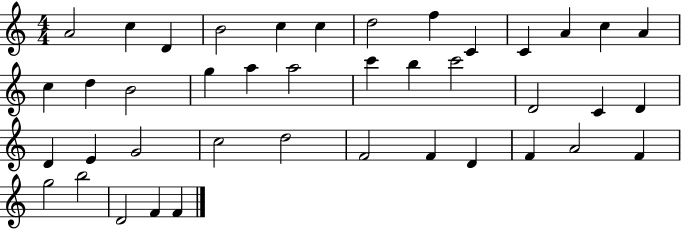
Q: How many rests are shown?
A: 0